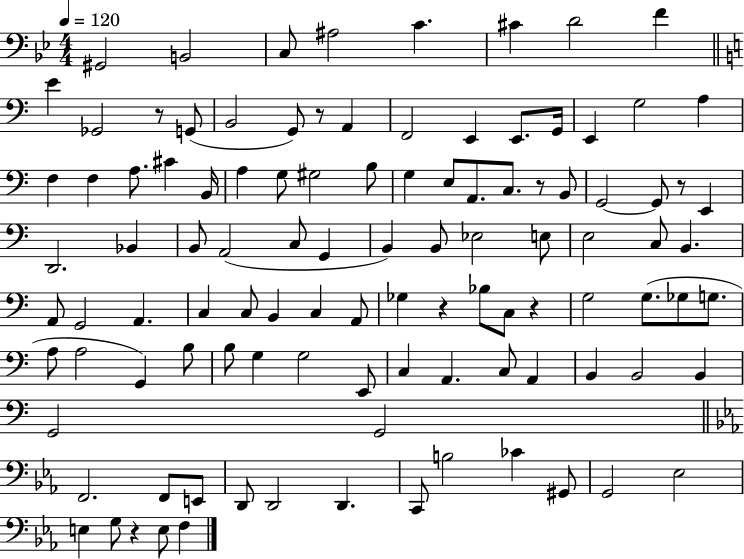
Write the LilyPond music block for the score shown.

{
  \clef bass
  \numericTimeSignature
  \time 4/4
  \key bes \major
  \tempo 4 = 120
  gis,2 b,2 | c8 ais2 c'4. | cis'4 d'2 f'4 | \bar "||" \break \key c \major e'4 ges,2 r8 g,8( | b,2 g,8) r8 a,4 | f,2 e,4 e,8. g,16 | e,4 g2 a4 | \break f4 f4 a8. cis'4 b,16 | a4 g8 gis2 b8 | g4 e8 a,8. c8. r8 b,8 | g,2~ g,8 r8 e,4 | \break d,2. bes,4 | b,8 a,2( c8 g,4 | b,4) b,8 ees2 e8 | e2 c8 b,4. | \break a,8 g,2 a,4. | c4 c8 b,4 c4 a,8 | ges4 r4 bes8 c8 r4 | g2 g8.( ges8 g8. | \break a8 a2 g,4) b8 | b8 g4 g2 e,8 | c4 a,4. c8 a,4 | b,4 b,2 b,4 | \break g,2 g,2 | \bar "||" \break \key ees \major f,2. f,8 e,8 | d,8 d,2 d,4. | c,8 b2 ces'4 gis,8 | g,2 ees2 | \break e4 g8 r4 e8 f4 | \bar "|."
}